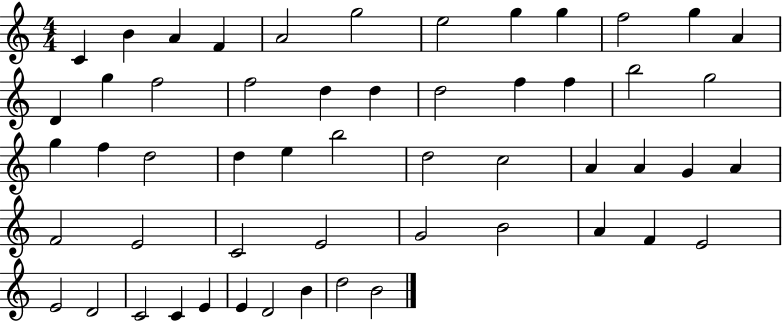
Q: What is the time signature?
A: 4/4